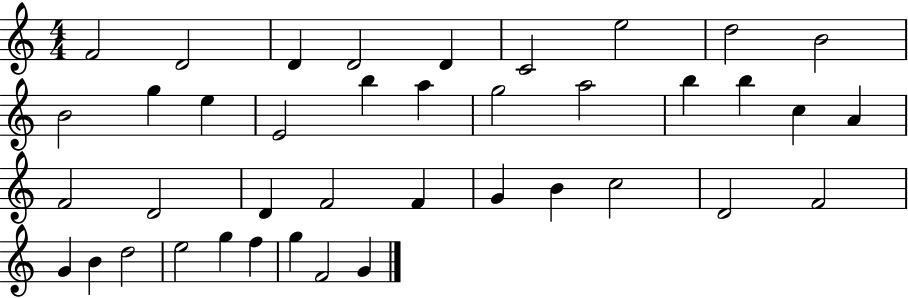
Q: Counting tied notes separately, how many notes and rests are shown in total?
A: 40